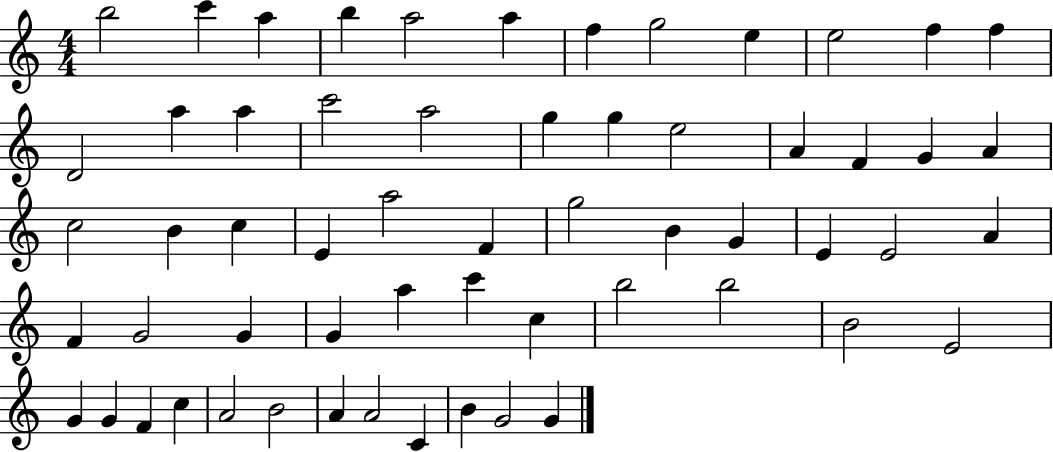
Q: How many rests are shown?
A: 0